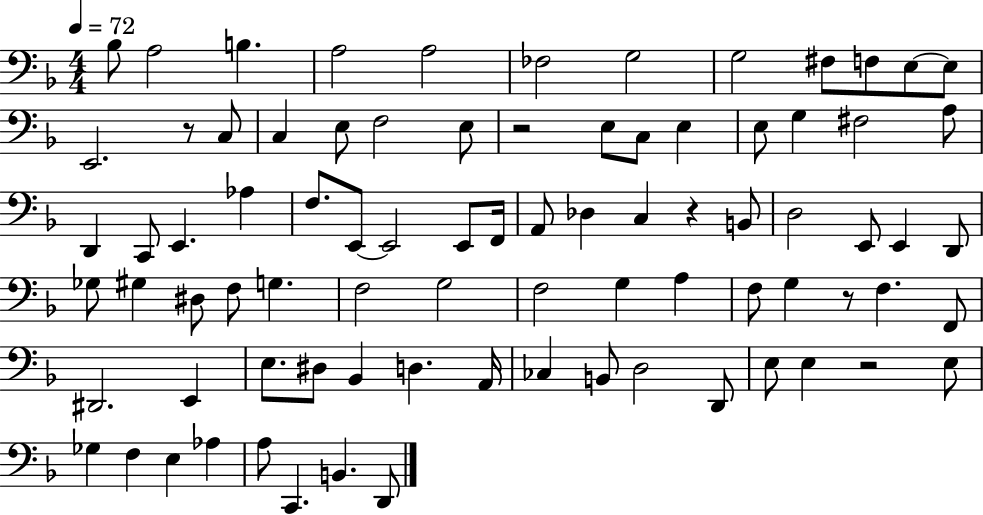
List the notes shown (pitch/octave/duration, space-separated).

Bb3/e A3/h B3/q. A3/h A3/h Fb3/h G3/h G3/h F#3/e F3/e E3/e E3/e E2/h. R/e C3/e C3/q E3/e F3/h E3/e R/h E3/e C3/e E3/q E3/e G3/q F#3/h A3/e D2/q C2/e E2/q. Ab3/q F3/e. E2/e E2/h E2/e F2/s A2/e Db3/q C3/q R/q B2/e D3/h E2/e E2/q D2/e Gb3/e G#3/q D#3/e F3/e G3/q. F3/h G3/h F3/h G3/q A3/q F3/e G3/q R/e F3/q. F2/e D#2/h. E2/q E3/e. D#3/e Bb2/q D3/q. A2/s Cb3/q B2/e D3/h D2/e E3/e E3/q R/h E3/e Gb3/q F3/q E3/q Ab3/q A3/e C2/q. B2/q. D2/e